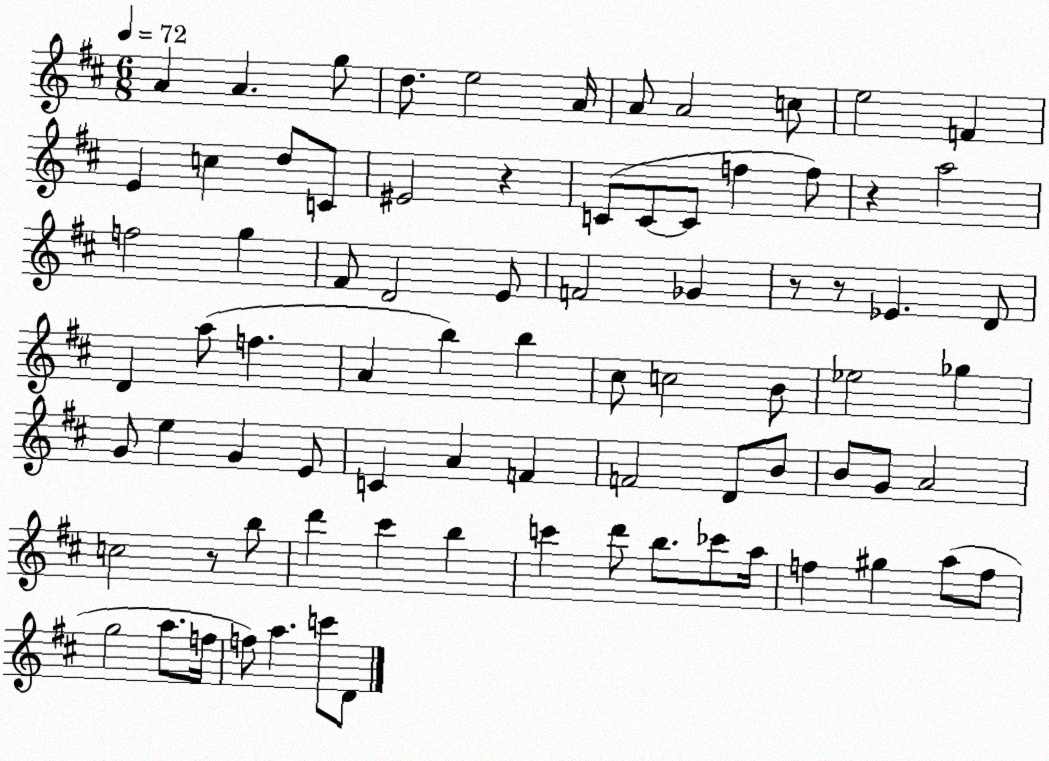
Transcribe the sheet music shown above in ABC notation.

X:1
T:
M:6/8
L:1/8
Q:1/4=72
K:D
A2 A3 g | d3/2 e4 A/2 | A A4 =c | e4 =F2 |
E2 =c2 d =C | ^E4 z2 | (=C =C- =C =f2 =f) | z2 a4 |
=f4 g2 | F D4 E | =F4 _G2 | z z _E3 D |
D2 (a =f3 | A2 b2) b2 | c =c4 B | _e4 _g2 |
G e2 G2 E | =C2 A2 =F2 | =F4 D B | B G A4 |
=c4 z b | d'2 c'2 b2 | =c'2 d' b3/2 _c' a/2 | =f2 ^g2 (a =f |
g4 a3/2 =f/2 | =f) a3 =c' D |]